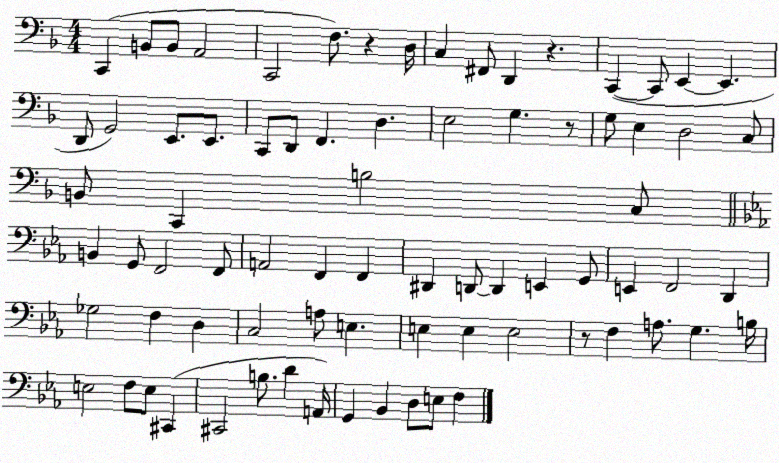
X:1
T:
M:4/4
L:1/8
K:F clef=bass
(C,,2 =B,, =B,, A,,4 | C,,4 F,3/2) z2 D,/2 | C,2 ^F,, D,,2 z3 | (C,,2- C,, E,,2- E,,3 |
D,, G,,4) E,,3/2 E,,3/2 | C,, D,, F,,3 D,3 | E,4 G,3 z | G, E,2 D,4 C, |
=B,, C,,2 =B,4 C, ||
K:Cm clef=bass
=B,,2 G,, F,,4 F,, | =A,,4 F,,2 F,,2 | ^D,,2 =D,,- =D,,2 =E,,2 G,, | =E,,2 F,,4 D,,2 |
_G,4 F,2 D,2 | C,4 =A, =E,3 | =E,2 =E,2 =E,4 | z F,2 =A,3/2 G,3 =B,/2 |
=E,4 F, =E, (^C,,2 | ^C,,4 =B,3/2 D2 =A,,/2) | G,,2 B,,2 D, =E, F,2 |]